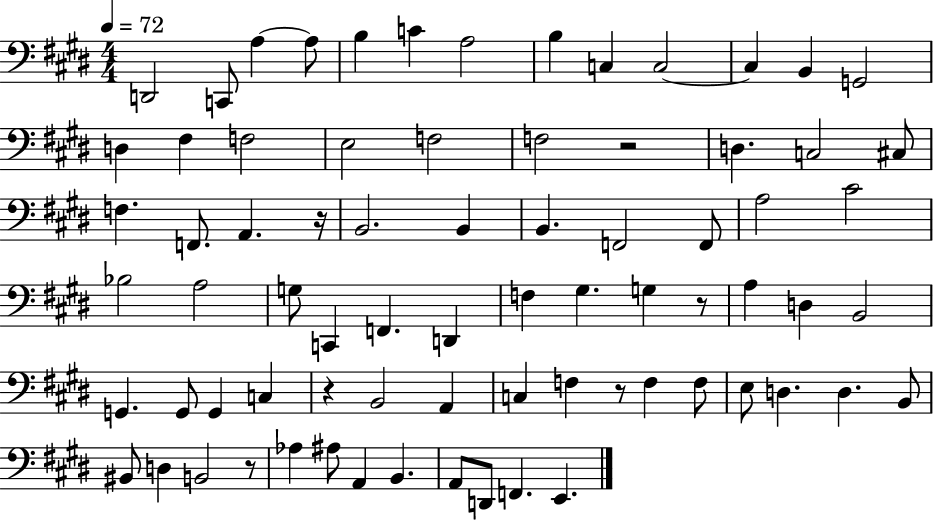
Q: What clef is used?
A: bass